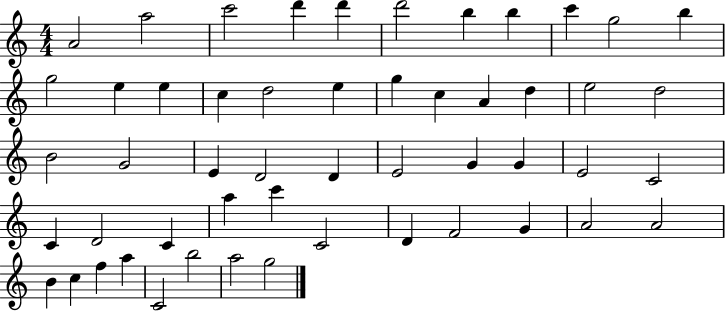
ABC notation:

X:1
T:
M:4/4
L:1/8
K:C
A4 a4 | c'4 d'2 d'2 | d'4 b2 b2 | c'2 g4 b2 |
g4 e2 e2 | c2 d4 e2 | g2 c2 A2 d2 | e4 d4 |
B4 G4 | E2 D4 D2 | E4 G2 G2 | E4 C4 |
C2 D4 C2 | a2 c'2 C4 | D2 F4 G2 | A4 A4 |
B2 c2 f2 a2 | C4 b4 | a4 g4 |]